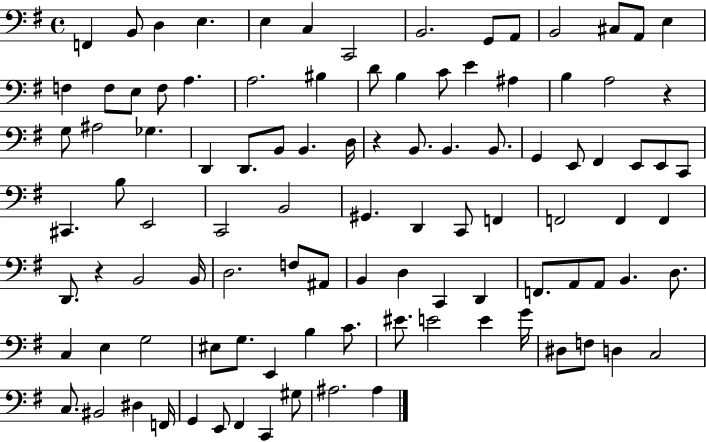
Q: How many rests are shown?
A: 3